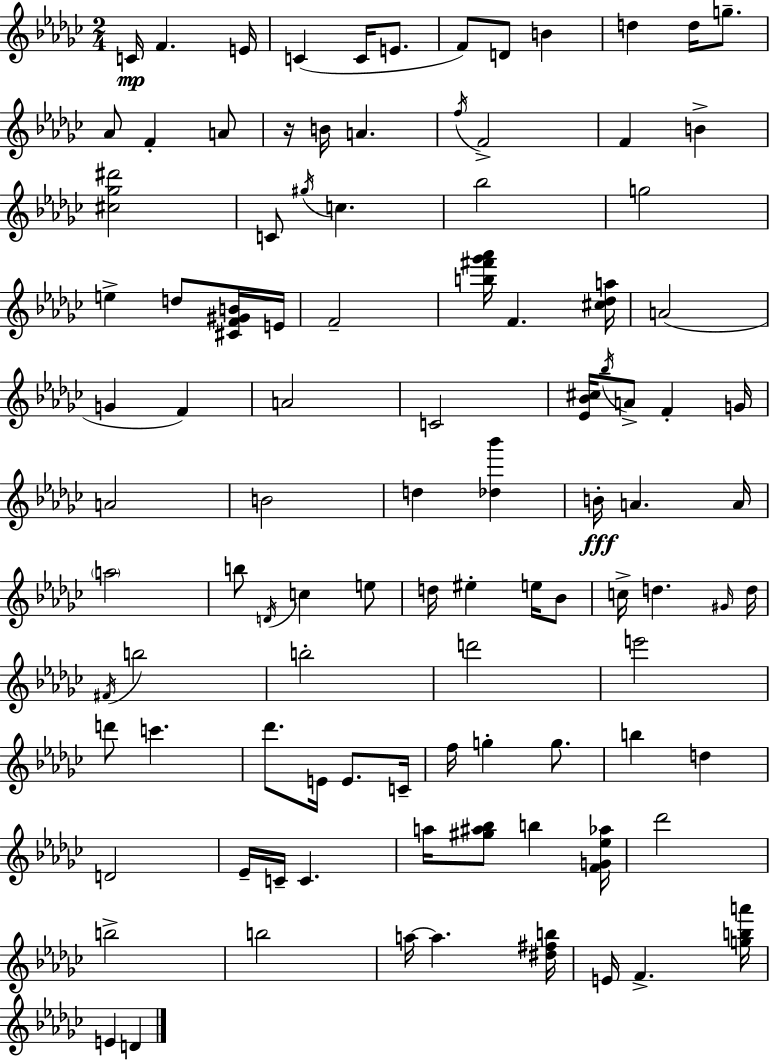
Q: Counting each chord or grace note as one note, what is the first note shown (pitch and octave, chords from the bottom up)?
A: C4